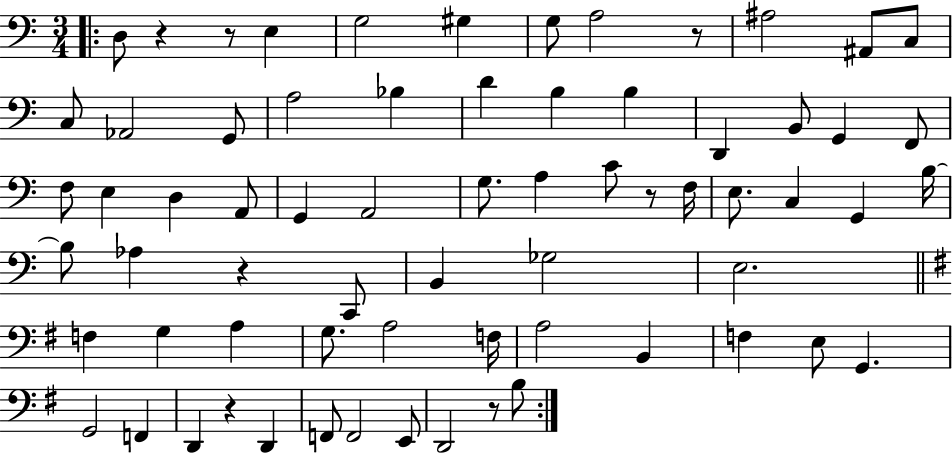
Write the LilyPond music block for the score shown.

{
  \clef bass
  \numericTimeSignature
  \time 3/4
  \key c \major
  \repeat volta 2 { \bar ".|:" d8 r4 r8 e4 | g2 gis4 | g8 a2 r8 | ais2 ais,8 c8 | \break c8 aes,2 g,8 | a2 bes4 | d'4 b4 b4 | d,4 b,8 g,4 f,8 | \break f8 e4 d4 a,8 | g,4 a,2 | g8. a4 c'8 r8 f16 | e8. c4 g,4 b16~ | \break b8 aes4 r4 c,8 | b,4 ges2 | e2. | \bar "||" \break \key g \major f4 g4 a4 | g8. a2 f16 | a2 b,4 | f4 e8 g,4. | \break g,2 f,4 | d,4 r4 d,4 | f,8 f,2 e,8 | d,2 r8 b8 | \break }
}